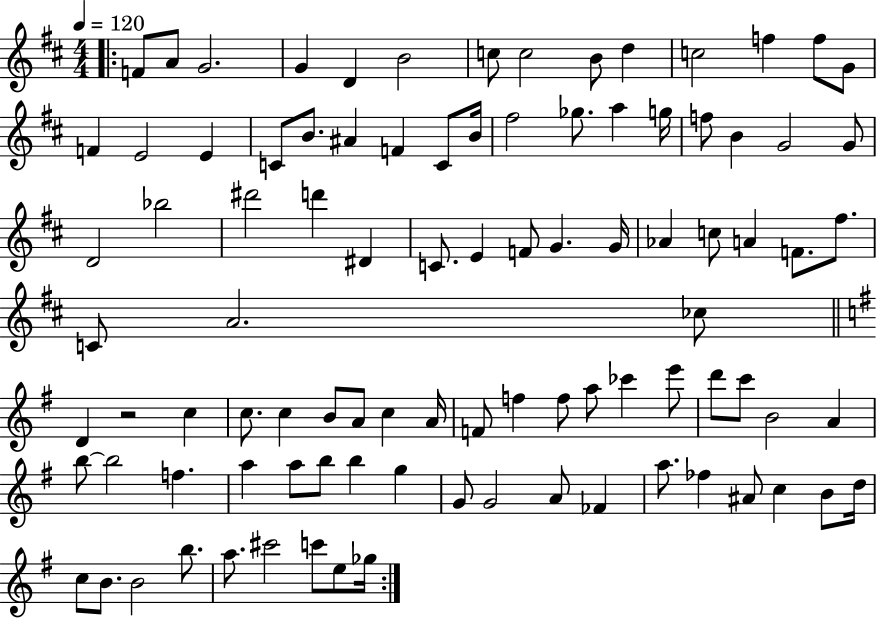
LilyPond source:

{
  \clef treble
  \numericTimeSignature
  \time 4/4
  \key d \major
  \tempo 4 = 120
  \repeat volta 2 { \bar ".|:" f'8 a'8 g'2. | g'4 d'4 b'2 | c''8 c''2 b'8 d''4 | c''2 f''4 f''8 g'8 | \break f'4 e'2 e'4 | c'8 b'8. ais'4 f'4 c'8 b'16 | fis''2 ges''8. a''4 g''16 | f''8 b'4 g'2 g'8 | \break d'2 bes''2 | dis'''2 d'''4 dis'4 | c'8. e'4 f'8 g'4. g'16 | aes'4 c''8 a'4 f'8. fis''8. | \break c'8 a'2. ces''8 | \bar "||" \break \key e \minor d'4 r2 c''4 | c''8. c''4 b'8 a'8 c''4 a'16 | f'8 f''4 f''8 a''8 ces'''4 e'''8 | d'''8 c'''8 b'2 a'4 | \break b''8~ b''2 f''4. | a''4 a''8 b''8 b''4 g''4 | g'8 g'2 a'8 fes'4 | a''8. fes''4 ais'8 c''4 b'8 d''16 | \break c''8 b'8. b'2 b''8. | a''8. cis'''2 c'''8 e''8 ges''16 | }
}